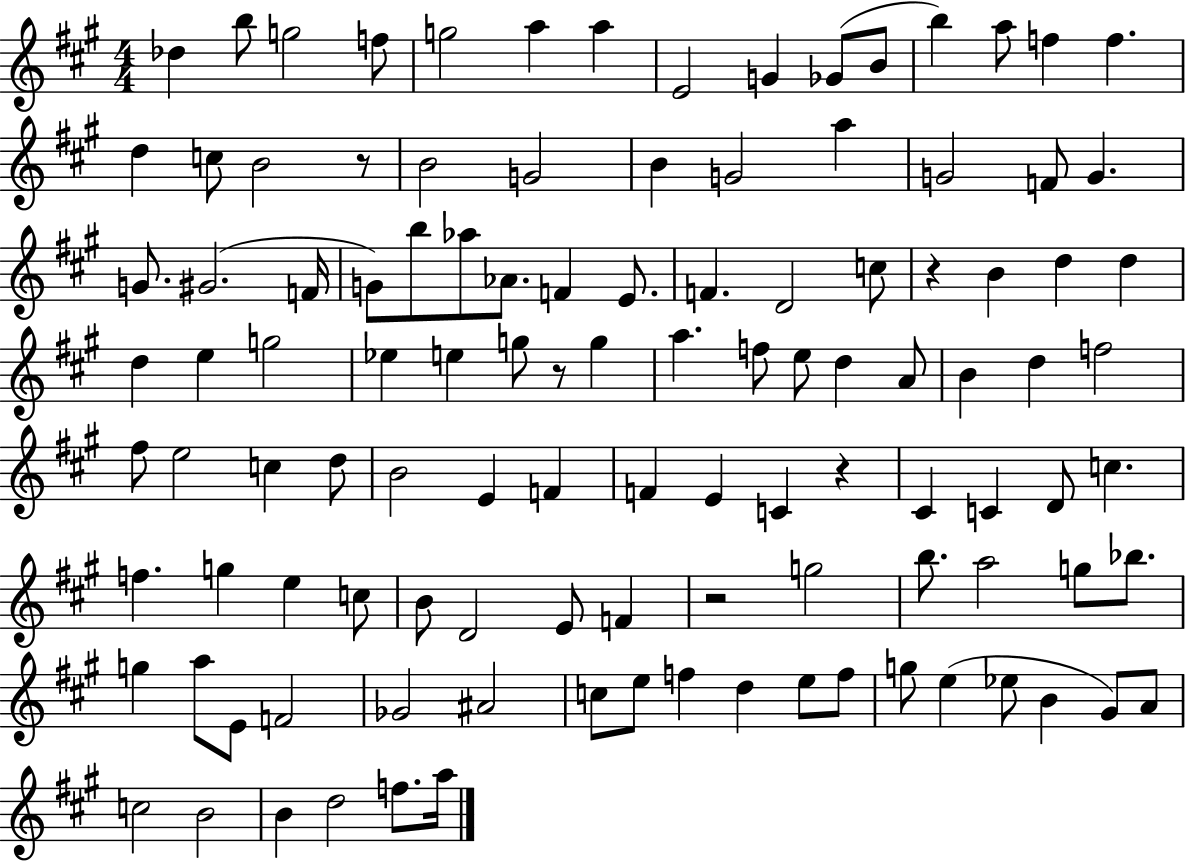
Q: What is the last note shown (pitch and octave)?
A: A5